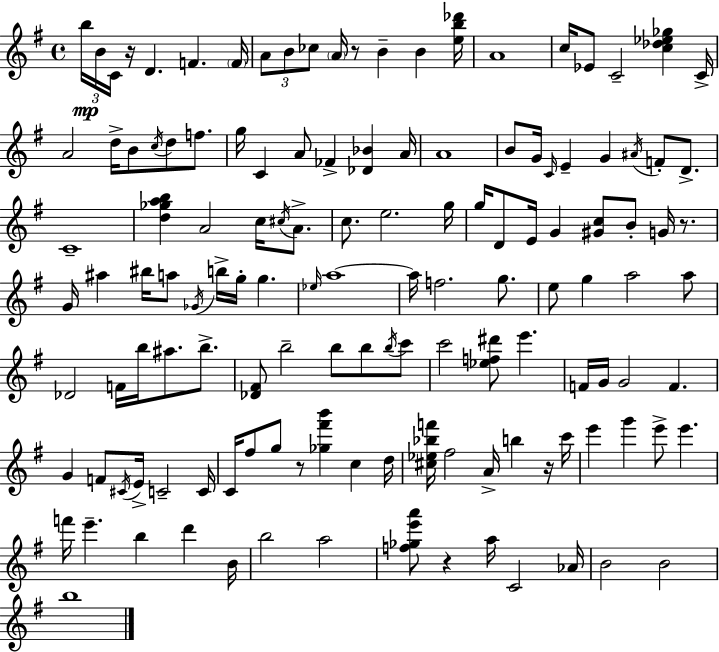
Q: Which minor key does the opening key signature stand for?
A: E minor